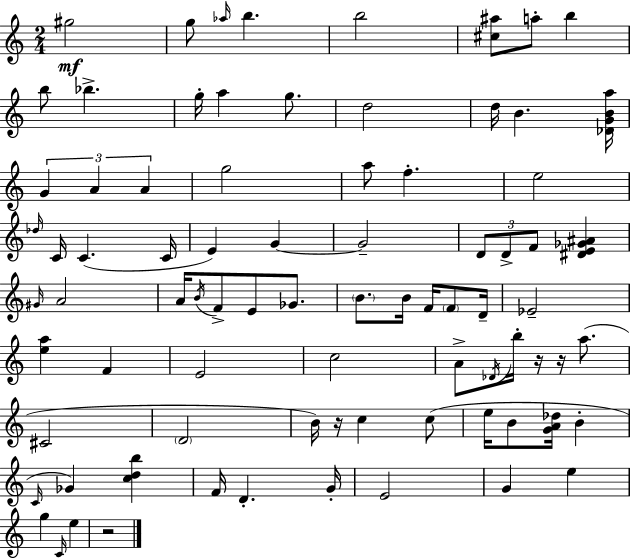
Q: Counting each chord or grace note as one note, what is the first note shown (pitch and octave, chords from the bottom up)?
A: G#5